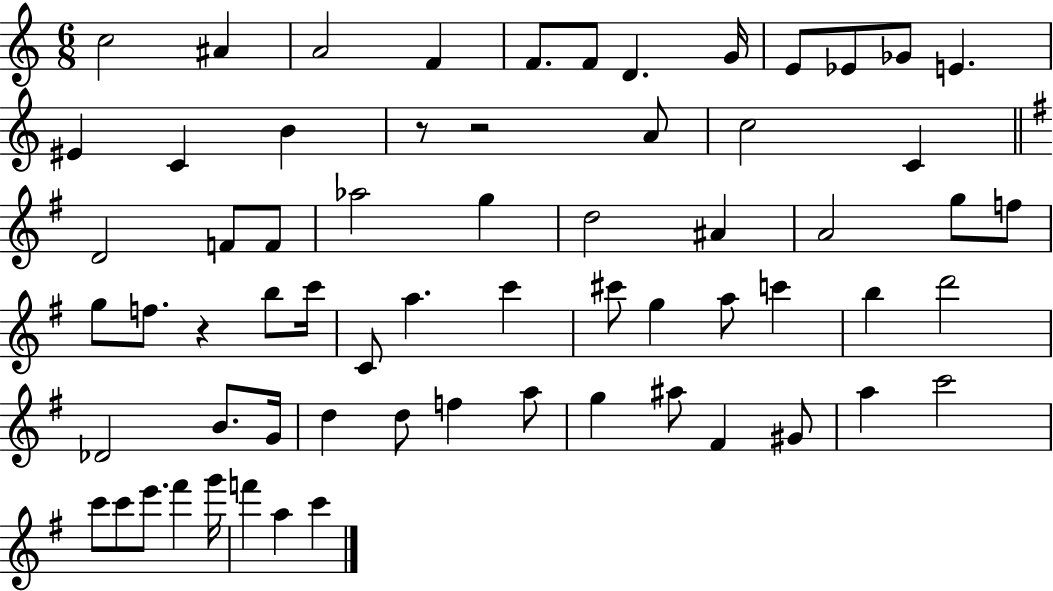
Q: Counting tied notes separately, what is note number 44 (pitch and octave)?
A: G4